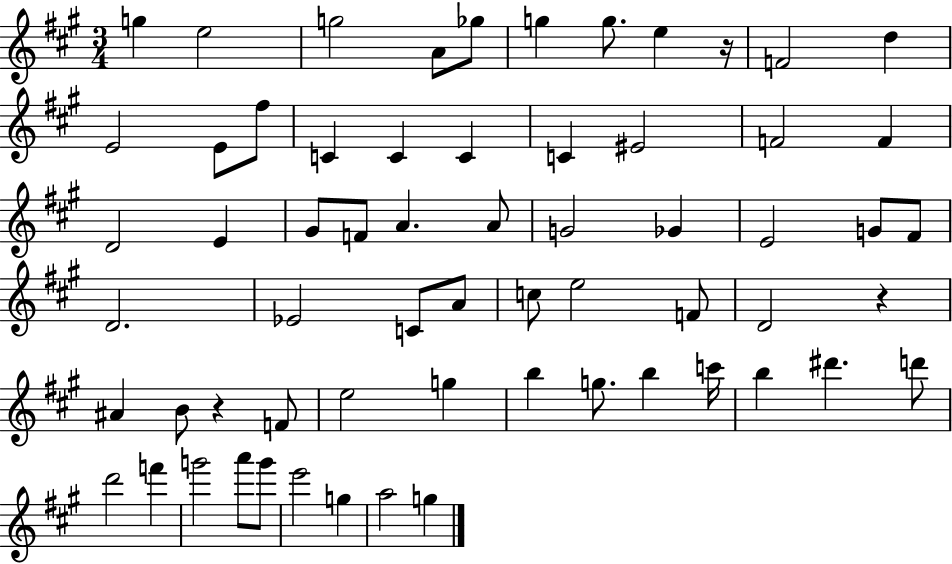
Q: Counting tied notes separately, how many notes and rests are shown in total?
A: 63